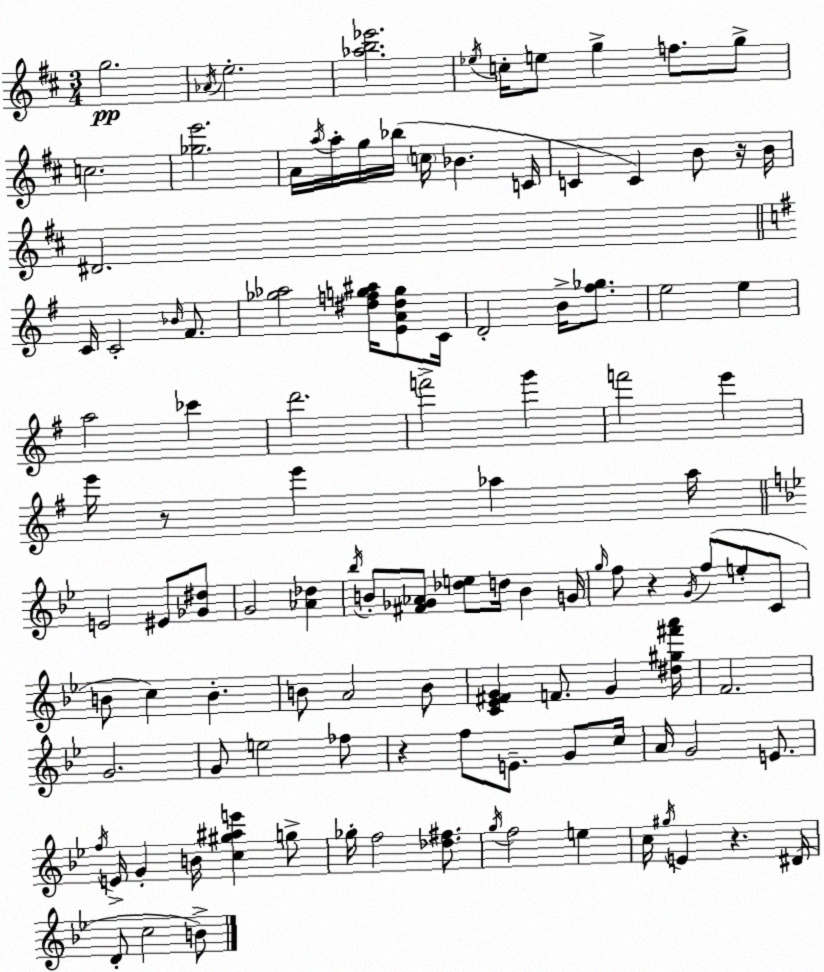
X:1
T:
M:3/4
L:1/8
K:D
!pp!g6 | {/_A/2} .e6 | [_ab_e']6 | {/_e/2} .=c/2 =e !accent!g2 =f3/2 !accent!g |
=c6 | [_ge']6 | A/2 {/a/2} .a/2 g/2 (_b/2 =c/2 _B3 =C/2 | =C2 =C2) B z/2 B/2 |
^D6 ||
K:G
C/2 .C4 {_B/2} F3/2 | [_g_a]4 [^d=f=g^a]/2 [E=A^d=g] C/2 | .D4 !accent!B/2 [f_g]3/2 | e4 e2 |
a4 _c'2 | d'6 | !accent!=f'4 g'2 | =f'4 e'2 |
e'/2 z e'2 _a2 _a/2 ||
K:Bb
=E4 ^E [_G^d] | G4 [_A_d]2 | {/b/2} .=B [^F_G_A] [_d=e] =d/2 =B2 =G/2 | {g/2} f z2 {/G/2} (f .=e C |
=B c2) .=B3 | =B A4 =B | [CE^FG]2 =F3/2 G2 [^d^g^f'a']/2 | F6 |
G6 | G =e4 _f | z2 f !tenuto!=E3/2 G c/2 | A/2 G4 =E3/2 |
{/f/2} !accent!=E/2 .G2 =B/2 [c^g^a=e']2 !accent!=g | ._g/2 f4 [_d^f]3/2 | {/g/2} f4 =e2 | c/2 {/^g/2} =E2 z3 (^D/2 |
.D c4 !accent!=B) |]